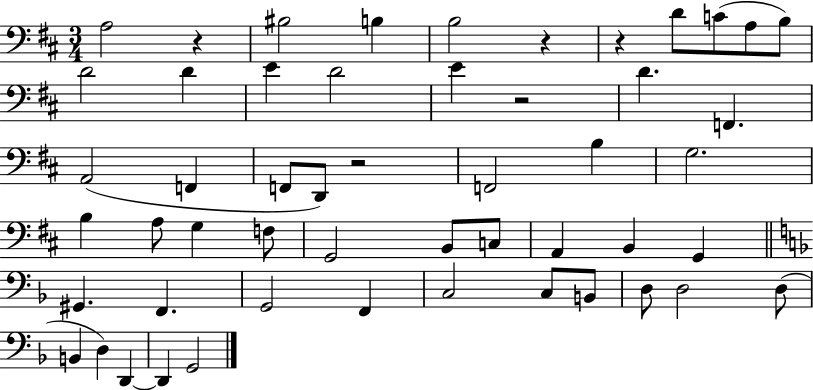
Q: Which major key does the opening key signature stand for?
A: D major